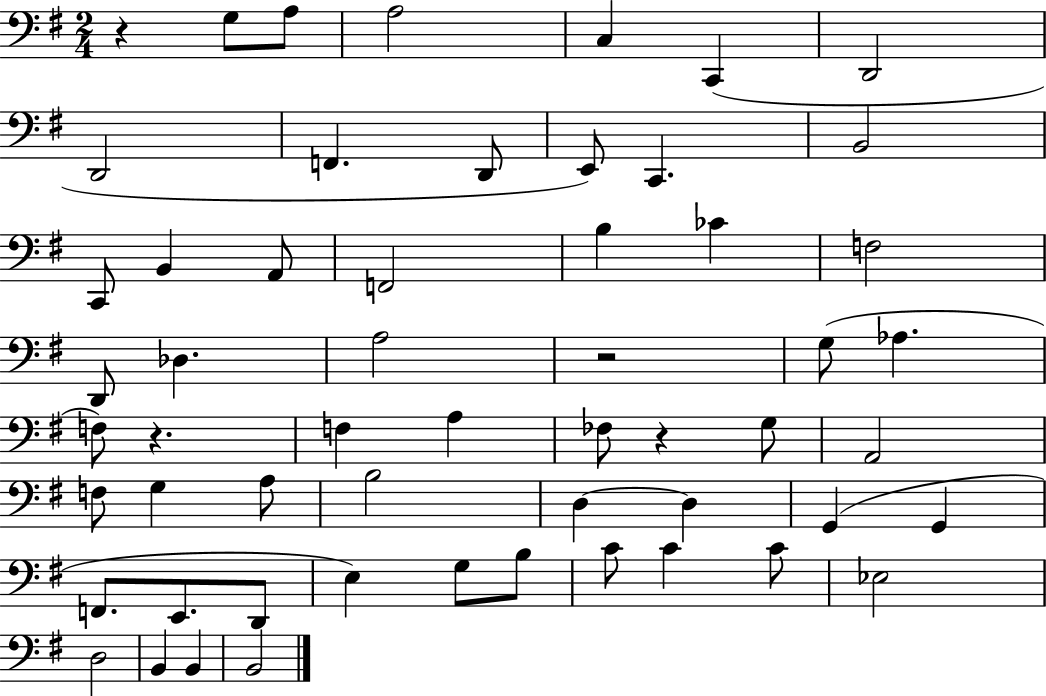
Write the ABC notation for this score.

X:1
T:
M:2/4
L:1/8
K:G clef=bass
z2 G, A, | A,4 | C,2 (C,,2 | D,,4 |
D,,4 | =F,,3 D,, | E,,) C,,3 | B,,4 |
C,, B,,2 A,, | =F,,4 | B,2 _C2 | =F,4 |
D,, _D,3 | A,4 | z4 | (G, _A,3 |
=F,) z3 | =F,2 A,2 | _F, z2 G, | A,,4 |
=F, G,2 A, | B,4 | D,2- D,2 | (G,,2 G,,2 |
=F,,3/2 E,,3/2 D,, | E,2) G, B, | C C2 C | _E,4 |
D,4 | B,,2 B,,2 | B,,4 |]